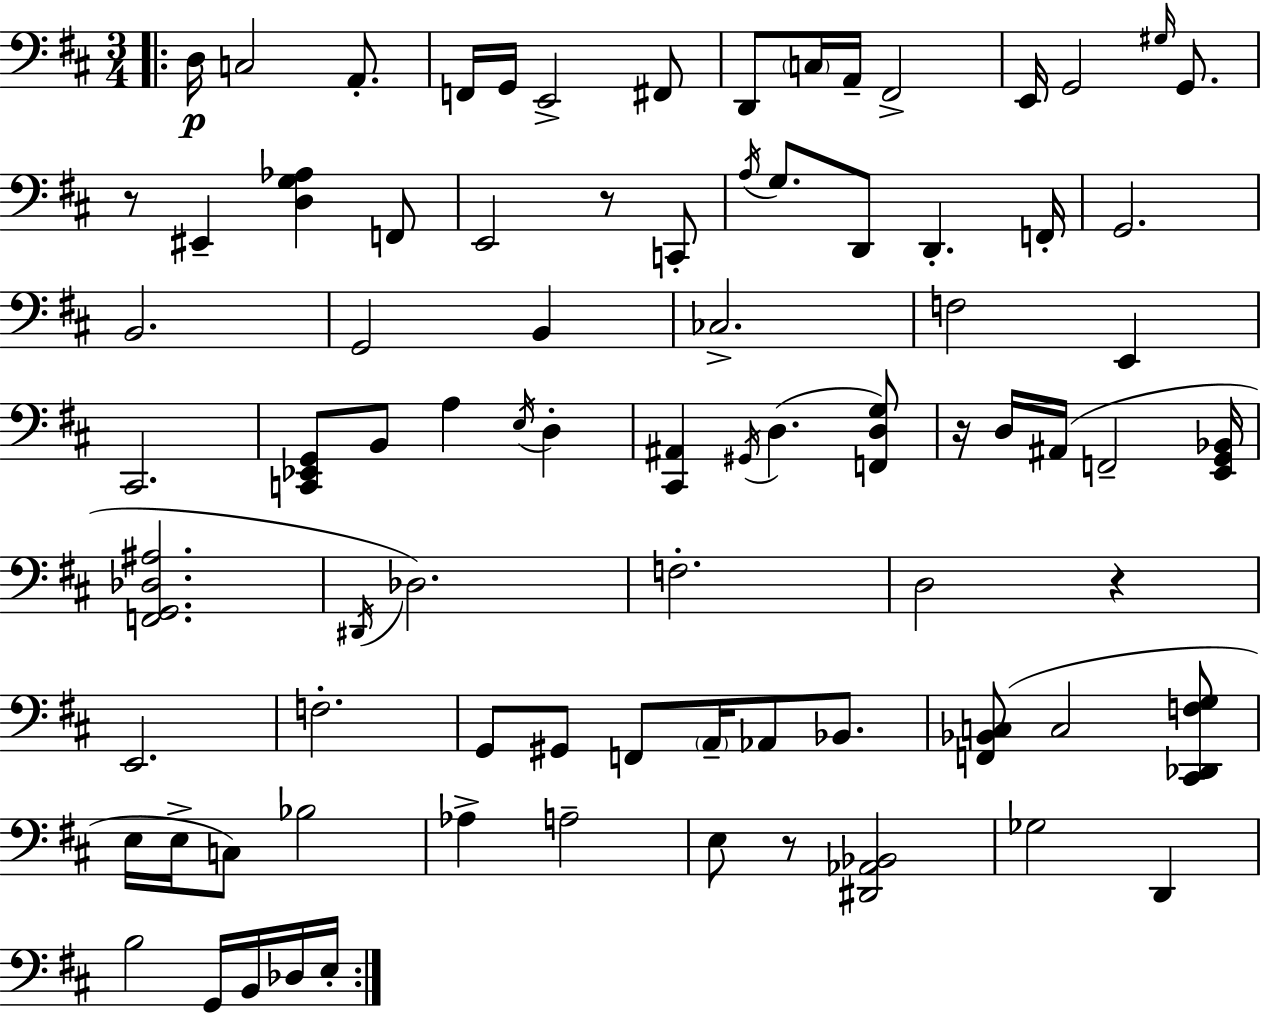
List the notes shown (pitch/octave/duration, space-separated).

D3/s C3/h A2/e. F2/s G2/s E2/h F#2/e D2/e C3/s A2/s F#2/h E2/s G2/h {G#3/s} G2/e. R/e E#2/q [D3,G3,Ab3]/q F2/e E2/h R/e C2/e {A3/s} G3/e. D2/e D2/q. F2/s G2/h. B2/h. G2/h B2/q Cb3/h. F3/h E2/q C#2/h. [C2,Eb2,G2]/e B2/e A3/q {E3/s} D3/q [C#2,A#2]/q {G#2/s} D3/q. [F2,D3,G3]/e R/s D3/s A#2/s F2/h [E2,G2,Bb2]/s [F2,G2,Db3,A#3]/h. {D#2/s} Db3/h. F3/h. D3/h R/q E2/h. F3/h. G2/e G#2/e F2/e A2/s Ab2/e Bb2/e. [F2,Bb2,C3]/e C3/h [C#2,Db2,F3,G3]/e E3/s E3/s C3/e Bb3/h Ab3/q A3/h E3/e R/e [D#2,Ab2,Bb2]/h Gb3/h D2/q B3/h G2/s B2/s Db3/s E3/s